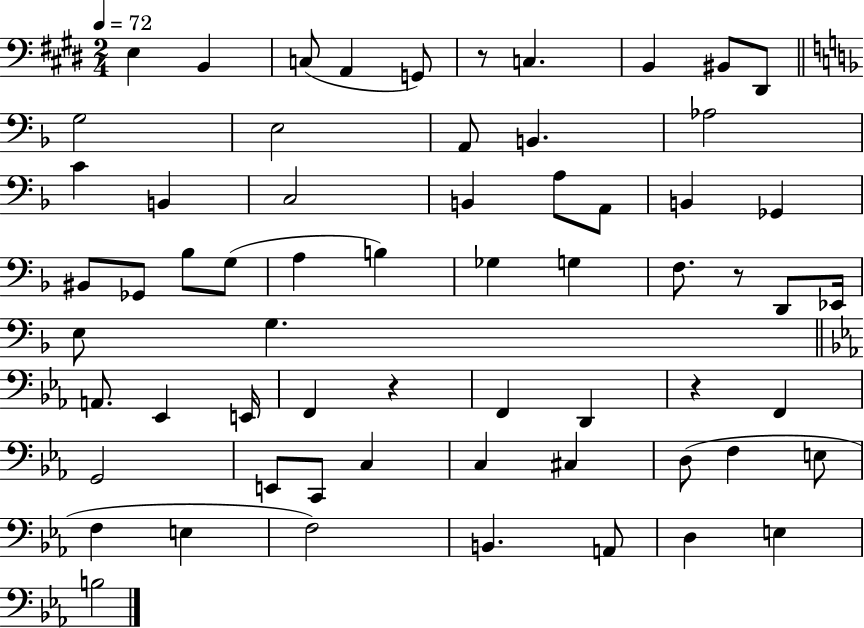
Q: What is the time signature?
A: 2/4